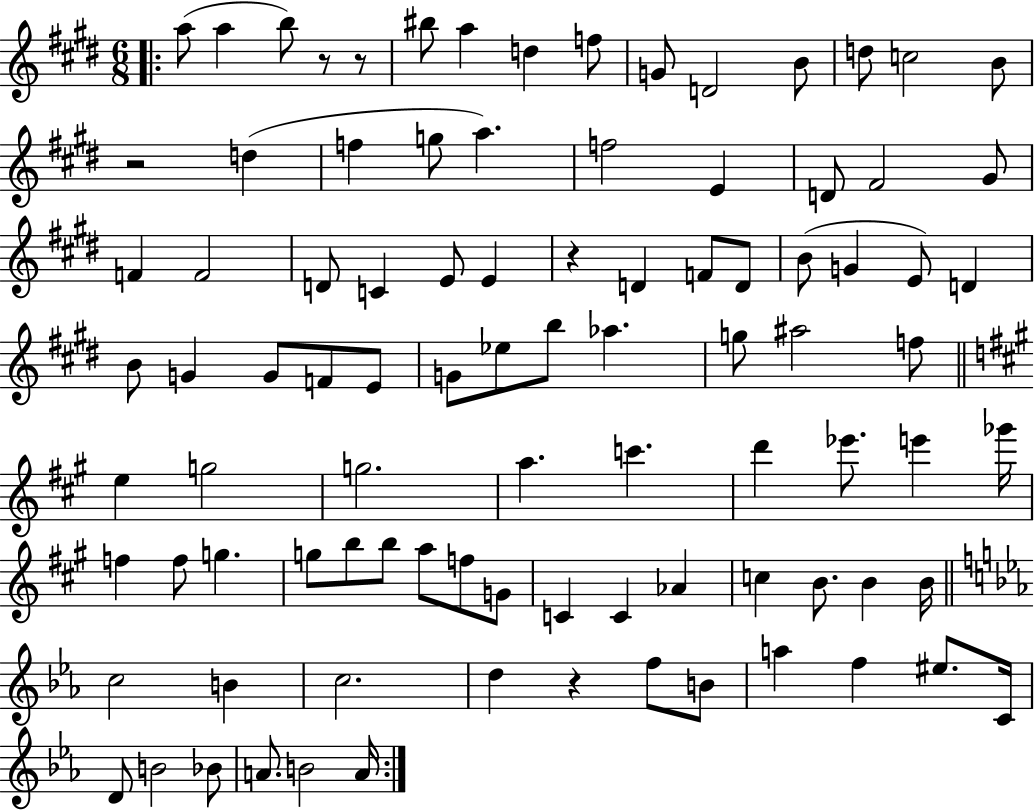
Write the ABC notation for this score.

X:1
T:
M:6/8
L:1/8
K:E
|: (a a2 b) z z | ^b a2 =d2 =f | =G =D4 B | =d =c4 B |
z4 (=d2 | =f2 =g a3) | =f4 E2 | =D F4 G |
=F2 =F4 | =D =C2 E E2 | z2 =D2 =F =D | (B =G2 E) =D2 |
B =G2 =G =F E | =G _e b _a3 | =g ^a4 =f ||
K:A
e2 =g4 | =g6 | a3 =c'3 | d'2 _e'3/2 =e'2 _g'/2 |
=f2 =f =g3 | =g b b a =f =G | =C2 =C2 _A2 | =c2 B3/2 B2 B/2 ||
K:Cm
c4 =B2 | c6 | d2 z2 f =B | =a2 f2 ^e3/2 C/2 |
D =B4 _B | =A3/2 =B4 =A/2 :|